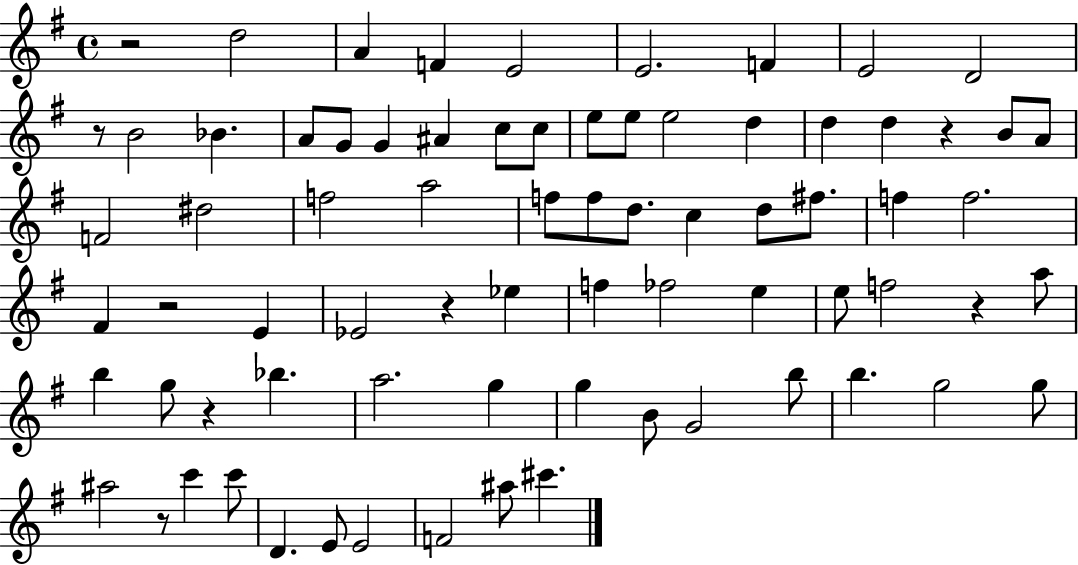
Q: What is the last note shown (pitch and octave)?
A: C#6